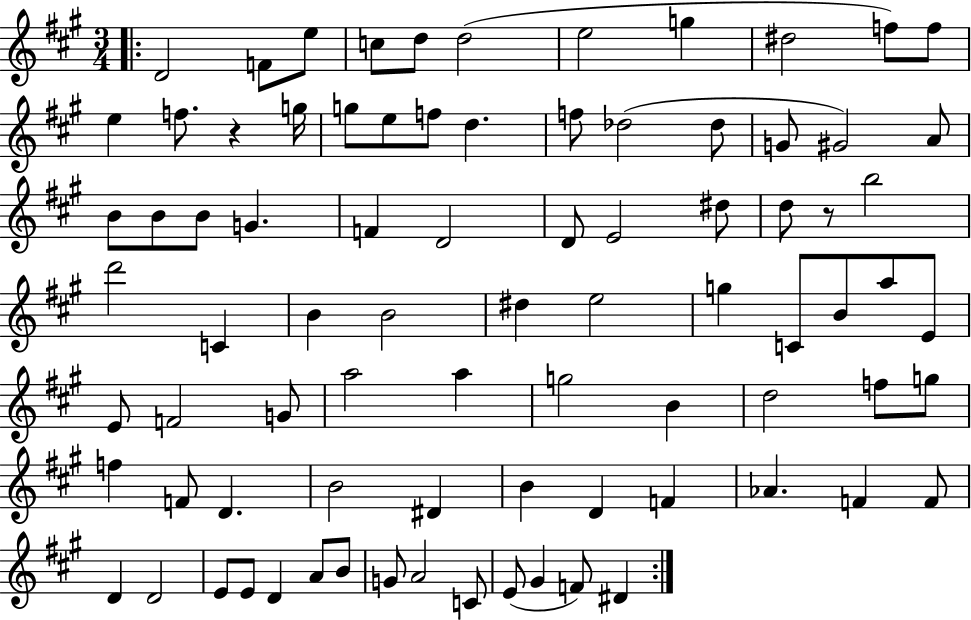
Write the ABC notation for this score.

X:1
T:
M:3/4
L:1/8
K:A
|: D4 =F e | =c d (d4 | e4 =g2 | ^d4 =f) =f |
e2 =f3/2 z2 =g/2 | =g e =f d3 | =f (_d4 _d | =G ^G4) A |
B B B =G3 | =F2 D4 | D E4 ^d | d z b4 |
d'4 =C2 | B2 B4 | ^d2 e4 | =g2 =C B a E |
E =F4 =G | a4 a2 | =g4 B2 | d4 =f =g |
=f2 =F D3 | B4 ^D2 | B2 D2 =F2 | _A3 =F2 =F |
D2 D4 | E E D2 A B | =G A4 =C | (E G2 =F) ^D2 :|